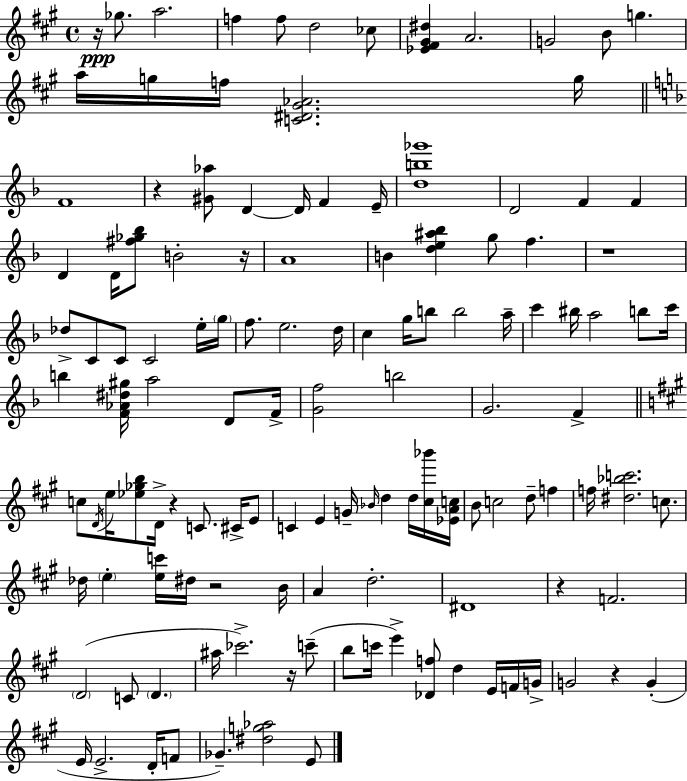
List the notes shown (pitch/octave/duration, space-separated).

R/s Gb5/e. A5/h. F5/q F5/e D5/h Cb5/e [Eb4,F#4,G#4,D#5]/q A4/h. G4/h B4/e G5/q. A5/s G5/s F5/s [C4,D#4,G#4,Ab4]/h. G5/s F4/w R/q [G#4,Ab5]/e D4/q D4/s F4/q E4/s [D5,B5,Gb6]/w D4/h F4/q F4/q D4/q D4/s [F#5,Gb5,Bb5]/e B4/h R/s A4/w B4/q [D5,E5,A#5,Bb5]/q G5/e F5/q. R/w Db5/e C4/e C4/e C4/h E5/s G5/s F5/e. E5/h. D5/s C5/q G5/s B5/e B5/h A5/s C6/q B#5/s A5/h B5/e C6/s B5/q [F4,Ab4,D#5,G#5]/s A5/h D4/e F4/s [G4,F5]/h B5/h G4/h. F4/q C5/e {D4/s} E5/s [Eb5,Gb5,B5]/e D4/s R/q C4/e. C#4/s E4/e C4/q E4/q G4/s {Bb4/s} D5/q D5/s [C#5,Bb6]/s [Eb4,A4,C5]/s B4/e C5/h D5/e F5/q F5/s [D#5,Bb5,C6]/h. C5/e. Db5/s E5/q [E5,C6]/s D#5/s R/h B4/s A4/q D5/h. D#4/w R/q F4/h. D4/h C4/e D4/q. A#5/s Cb6/h. R/s C6/e B5/e C6/s E6/q [Db4,F5]/e D5/q E4/s F4/s G4/s G4/h R/q G4/q E4/s E4/h. D4/s F4/e Gb4/q. [D#5,G5,Ab5]/h E4/e